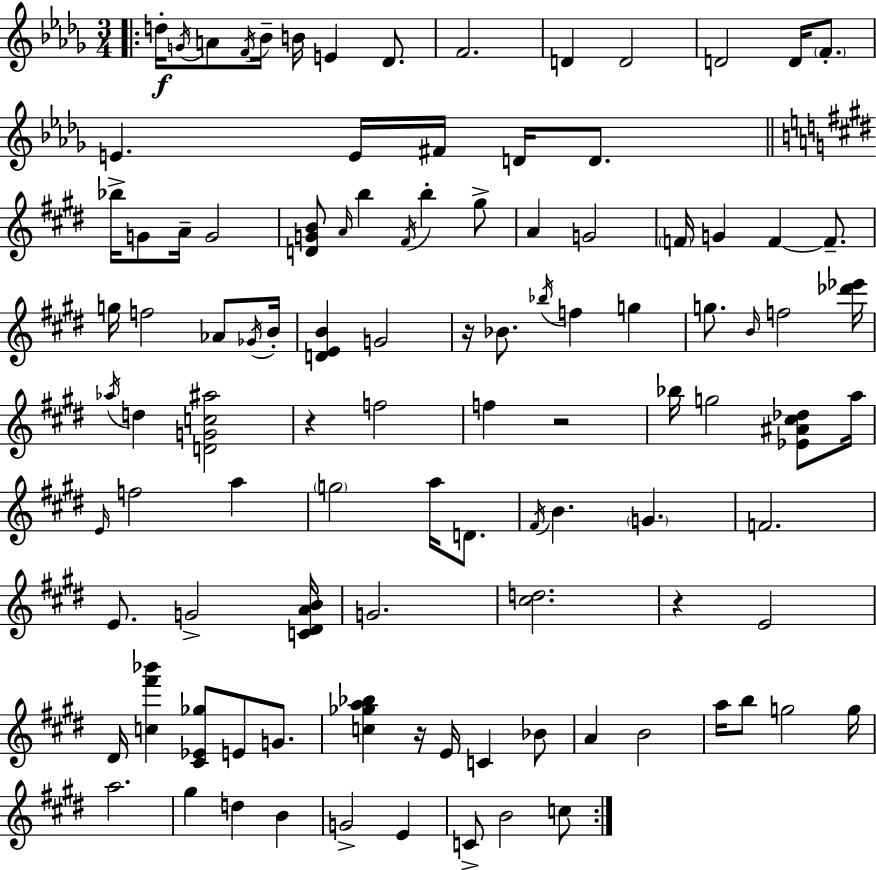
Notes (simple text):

D5/s {G4/s} A4/e {F4/s} Bb4/s B4/s E4/q Db4/e. F4/h. D4/q D4/h D4/h D4/s F4/e. E4/q. E4/s F#4/s D4/s D4/e. Bb5/s G4/e A4/s G4/h [D4,G4,B4]/e {A4/s} B5/q {F#4/s} B5/q G#5/e A4/q G4/h F4/s G4/q F4/q F4/e. G5/s F5/h Ab4/e {Gb4/s} B4/s [D4,E4,B4]/q G4/h R/s Bb4/e. {Bb5/s} F5/q G5/q G5/e. {B4/s} F5/h [Db6,Eb6]/s {Ab5/s} D5/q [D4,G4,C5,A#5]/h R/q F5/h F5/q R/h Bb5/s G5/h [Eb4,A#4,C#5,Db5]/e A5/s {E4/s} F5/h A5/q G5/h A5/s D4/e. {F#4/s} B4/q. G4/q. F4/h. E4/e. G4/h [C4,D#4,A4,B4]/s G4/h. [C#5,D5]/h. R/q E4/h D#4/s [C5,F#6,Bb6]/q [C#4,Eb4,Gb5]/e E4/e G4/e. [C5,Gb5,A5,Bb5]/q R/s E4/s C4/q Bb4/e A4/q B4/h A5/s B5/e G5/h G5/s A5/h. G#5/q D5/q B4/q G4/h E4/q C4/e B4/h C5/e